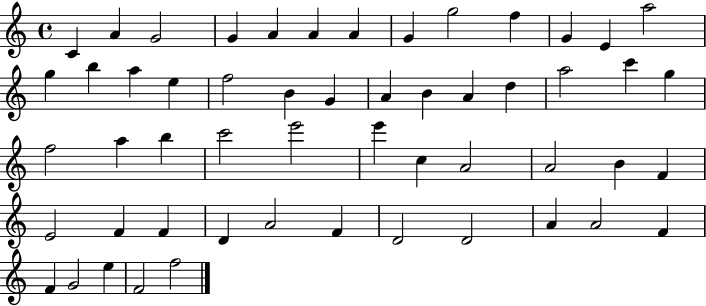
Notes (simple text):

C4/q A4/q G4/h G4/q A4/q A4/q A4/q G4/q G5/h F5/q G4/q E4/q A5/h G5/q B5/q A5/q E5/q F5/h B4/q G4/q A4/q B4/q A4/q D5/q A5/h C6/q G5/q F5/h A5/q B5/q C6/h E6/h E6/q C5/q A4/h A4/h B4/q F4/q E4/h F4/q F4/q D4/q A4/h F4/q D4/h D4/h A4/q A4/h F4/q F4/q G4/h E5/q F4/h F5/h